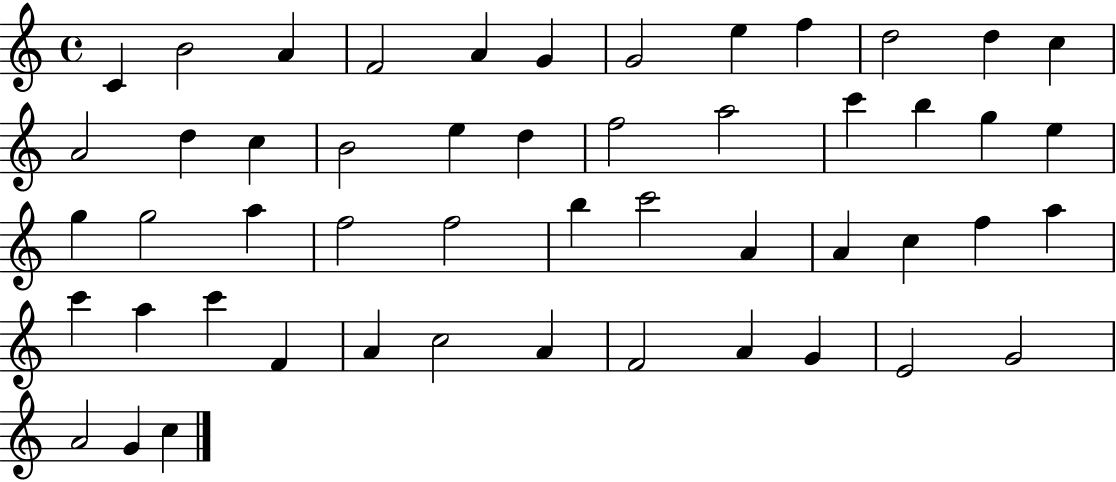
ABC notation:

X:1
T:
M:C
L:1/8
K:C
C2 B4 A2 | F4 A2 G2 | G4 e2 f2 | d4 d2 c2 |
A4 d2 c2 | B4 e2 d2 | f4 a4 | c'2 b2 g2 e2 |
g2 g4 a2 | f4 f4 | b2 c'4 A2 | A2 c2 f2 a2 |
c'2 a2 c'2 F2 | A2 c4 A2 | F4 A2 G2 | E4 G4 |
A4 G2 c2 |]